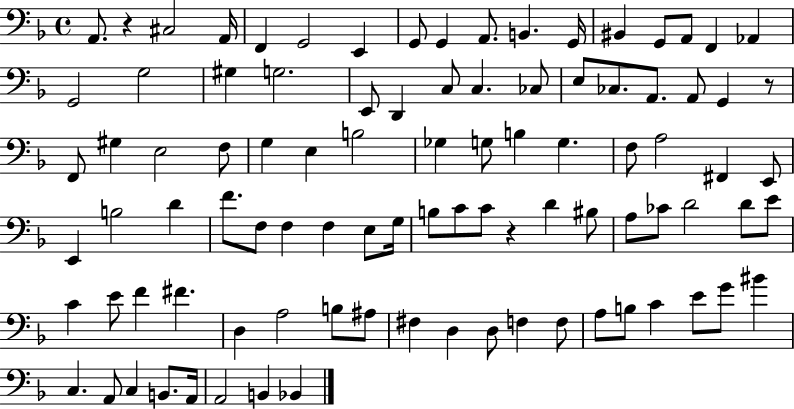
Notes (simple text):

A2/e. R/q C#3/h A2/s F2/q G2/h E2/q G2/e G2/q A2/e. B2/q. G2/s B#2/q G2/e A2/e F2/q Ab2/q G2/h G3/h G#3/q G3/h. E2/e D2/q C3/e C3/q. Cb3/e E3/e Cb3/e. A2/e. A2/e G2/q R/e F2/e G#3/q E3/h F3/e G3/q E3/q B3/h Gb3/q G3/e B3/q G3/q. F3/e A3/h F#2/q E2/e E2/q B3/h D4/q F4/e. F3/e F3/q F3/q E3/e G3/s B3/e C4/e C4/e R/q D4/q B#3/e A3/e Cb4/e D4/h D4/e E4/e C4/q E4/e F4/q F#4/q. D3/q A3/h B3/e A#3/e F#3/q D3/q D3/e F3/q F3/e A3/e B3/e C4/q E4/e G4/e B#4/q C3/q. A2/e C3/q B2/e. A2/s A2/h B2/q Bb2/q